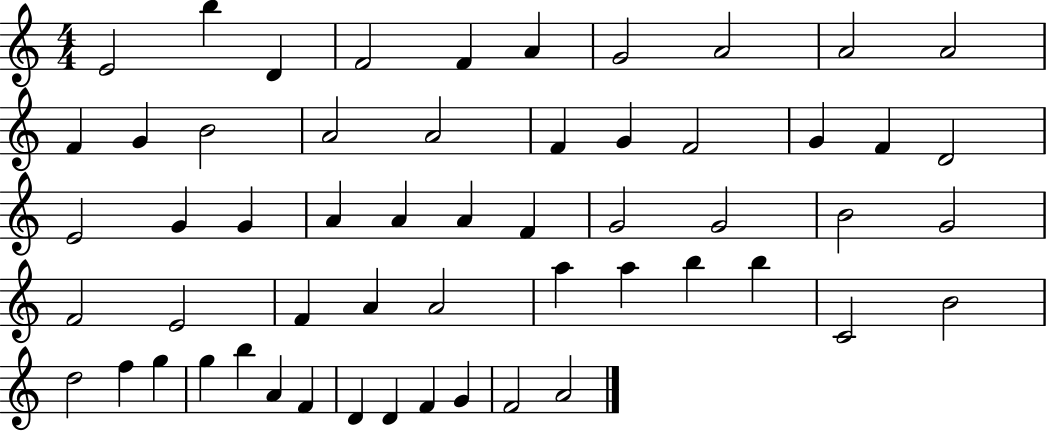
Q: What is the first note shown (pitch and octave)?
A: E4